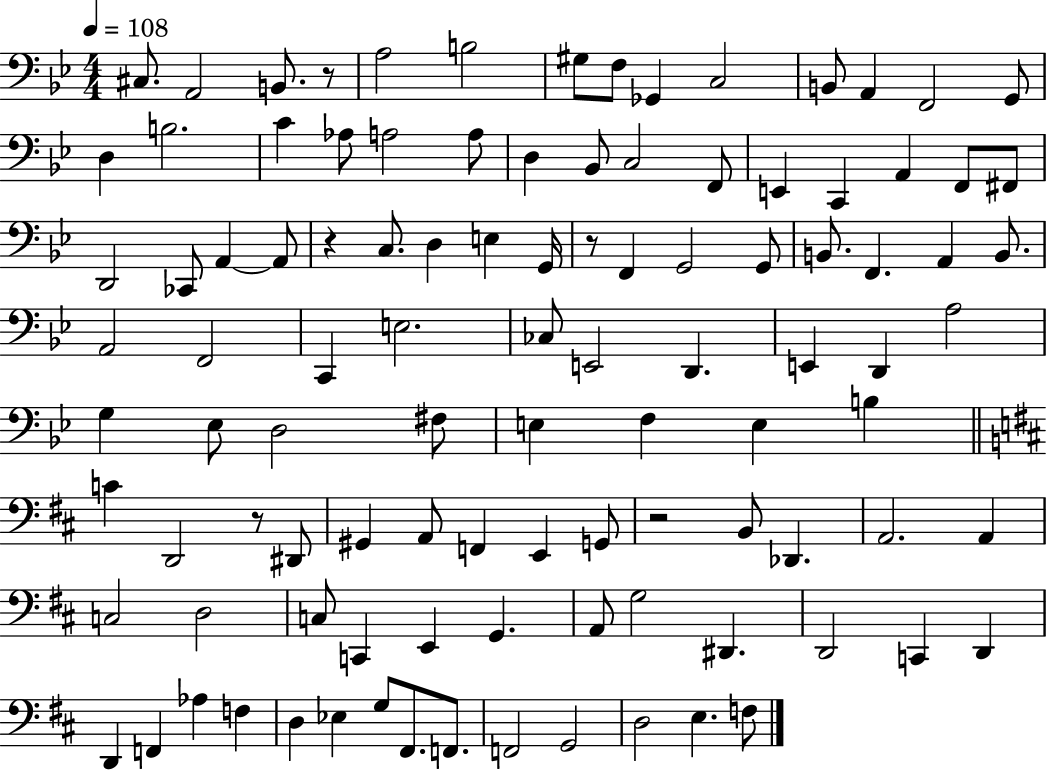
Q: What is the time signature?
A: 4/4